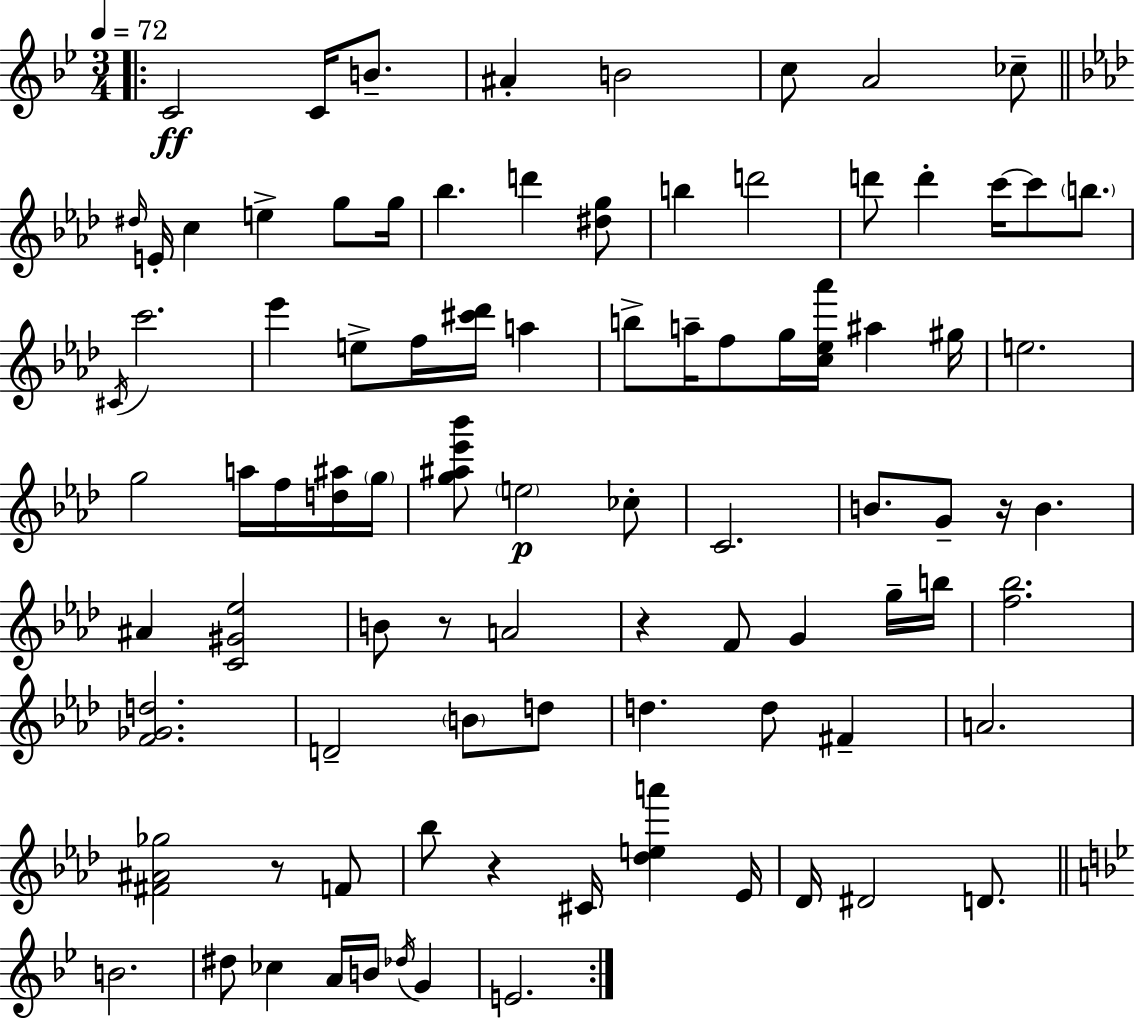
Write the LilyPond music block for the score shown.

{
  \clef treble
  \numericTimeSignature
  \time 3/4
  \key g \minor
  \tempo 4 = 72
  \repeat volta 2 { \bar ".|:" c'2\ff c'16 b'8.-- | ais'4-. b'2 | c''8 a'2 ces''8-- | \bar "||" \break \key aes \major \grace { dis''16 } e'16-. c''4 e''4-> g''8 g''16 | bes''4. d'''4 <dis'' g''>8 | b''4 d'''2 | d'''8 d'''4-. c'''16~ c'''8 \parenthesize b''8. | \break \acciaccatura { cis'16 } c'''2. | ees'''4 e''8-> f''16 <cis''' des'''>16 a''4 | b''8-> a''16-- f''8 g''16 <c'' ees'' aes'''>16 ais''4 gis''16 | e''2. | \break g''2 a''16 f''16 <d'' ais''>16 \parenthesize g''16 | <g'' ais'' ees''' bes'''>8 \parenthesize e''2\p ces''8-. | c'2. | b'8. g'8-- r16 b'4. | \break ais'4 <c' gis' ees''>2 | b'8 r8 a'2 | r4 f'8 g'4 g''16-- b''16 | <f'' bes''>2. | \break <f' ges' d''>2. | d'2-- \parenthesize b'8 d''8 | d''4. d''8 fis'4-- | a'2. | \break <fis' ais' ges''>2 r8 f'8 | bes''8 r4 cis'16 <des'' e'' a'''>4 ees'16 | des'16 dis'2 d'8. | \bar "||" \break \key g \minor b'2. | dis''8 ces''4 a'16 b'16 \acciaccatura { des''16 } g'4 | e'2. | }
}